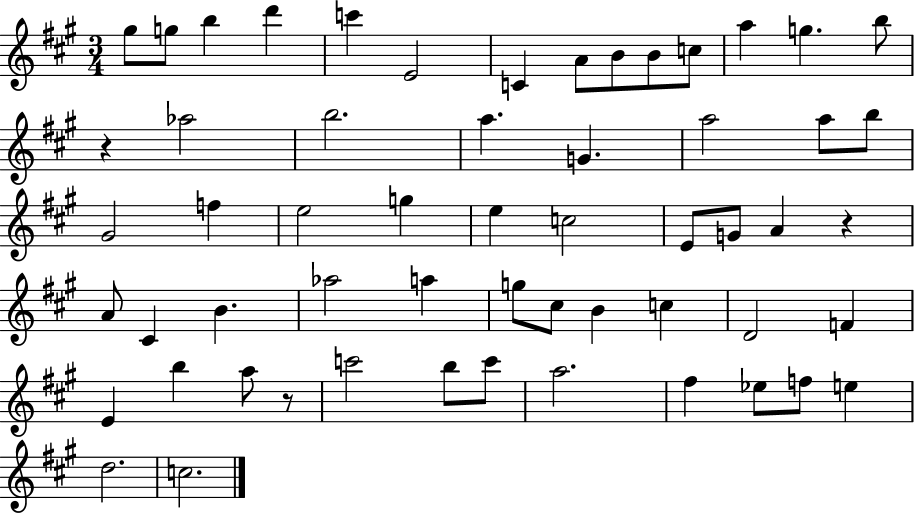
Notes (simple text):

G#5/e G5/e B5/q D6/q C6/q E4/h C4/q A4/e B4/e B4/e C5/e A5/q G5/q. B5/e R/q Ab5/h B5/h. A5/q. G4/q. A5/h A5/e B5/e G#4/h F5/q E5/h G5/q E5/q C5/h E4/e G4/e A4/q R/q A4/e C#4/q B4/q. Ab5/h A5/q G5/e C#5/e B4/q C5/q D4/h F4/q E4/q B5/q A5/e R/e C6/h B5/e C6/e A5/h. F#5/q Eb5/e F5/e E5/q D5/h. C5/h.